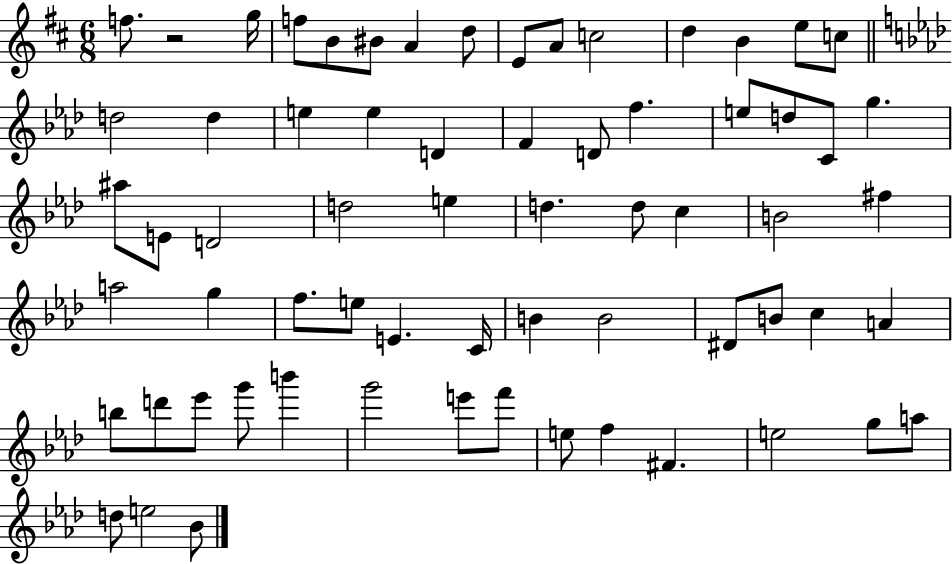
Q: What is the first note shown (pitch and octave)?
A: F5